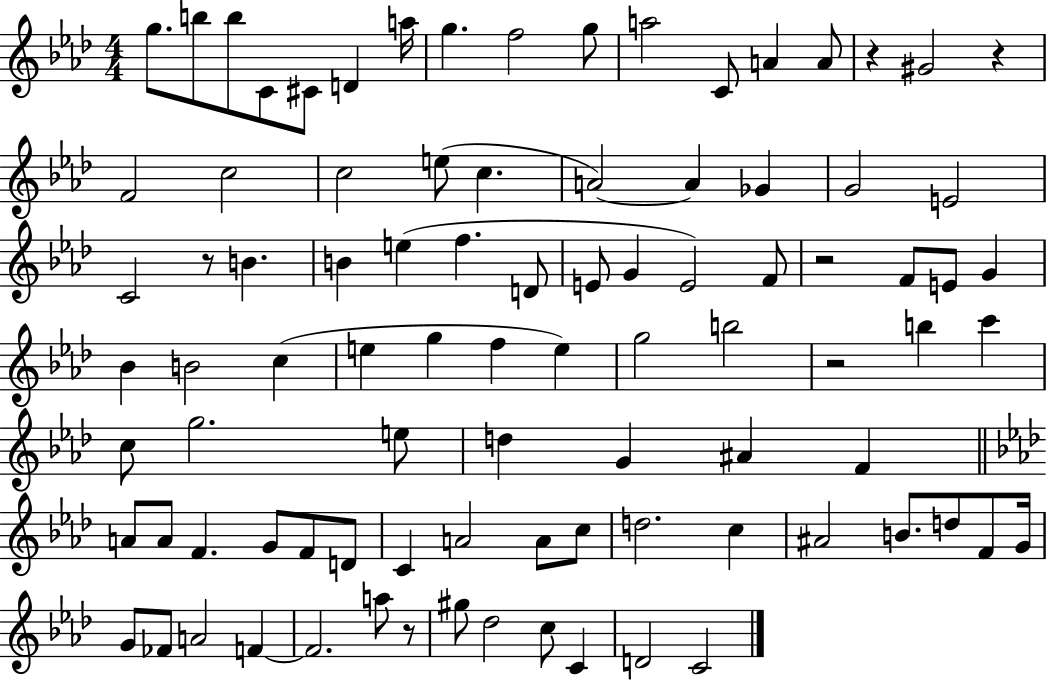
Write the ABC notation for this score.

X:1
T:
M:4/4
L:1/8
K:Ab
g3/2 =b =b C ^C =D2 =a/2 | g3 f4 g | =a4 C =A2 =A | z2 ^G4 z2 |
F4 c4 | c4 (=e c3 | =A4-) =A2 _G2 | G4 =E4 |
C4 z =B3 | =B2 (=e2 f3 =D | =E G2 =E4) F | z4 F =E G2 |
B2 =B4 (c2 | =e2 g2 f2 =e2) | g4 =b4 | z4 =b2 c'2 |
c g6 =e | =d2 G2 ^A2 F2 ||
K:Ab
=A =A F3 G F =D | C2 =A4 =A c | =d6 c2 | ^A4 =B3/2 =d F G/2 |
G _F =A4 =F2- | F6 =a z | ^g d4 c C2 | =D4 C4 |]